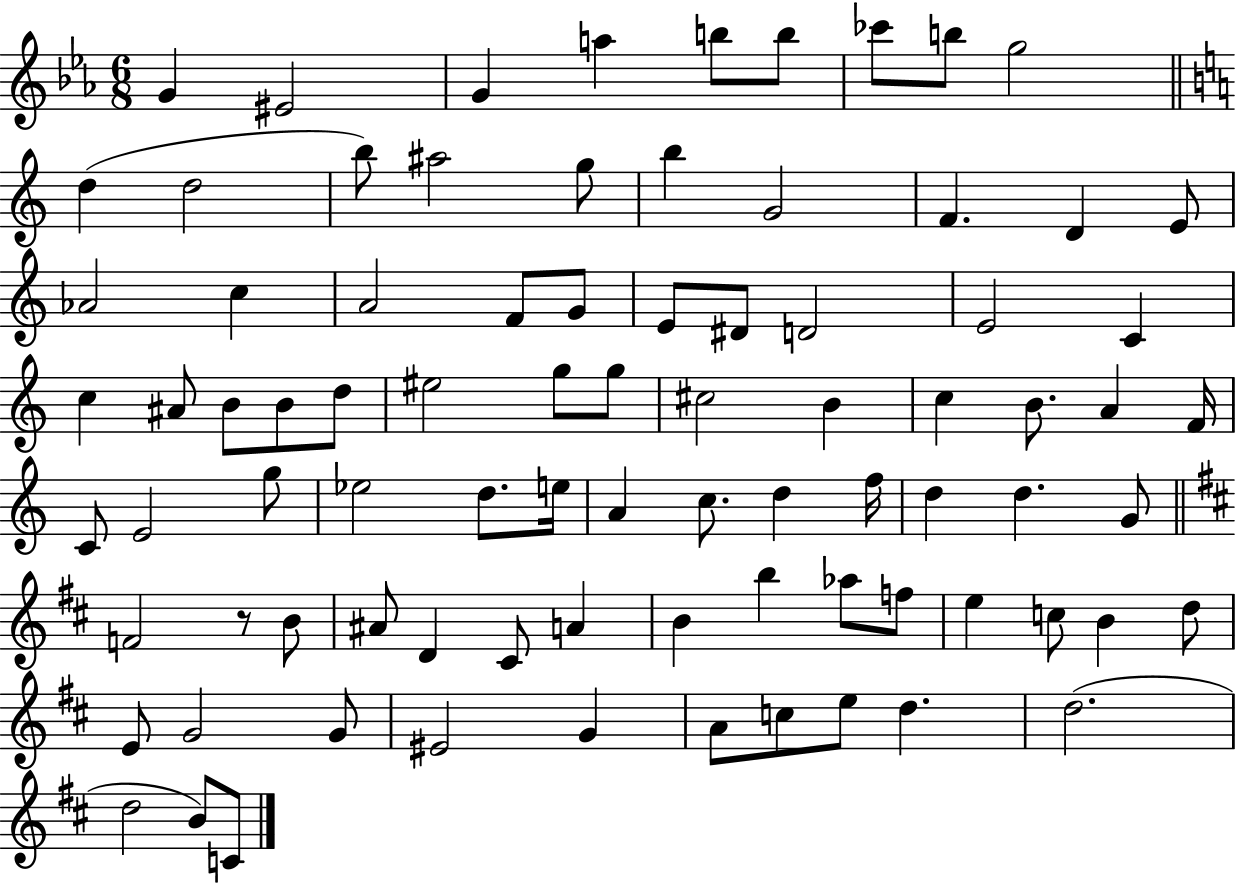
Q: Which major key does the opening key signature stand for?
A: Eb major